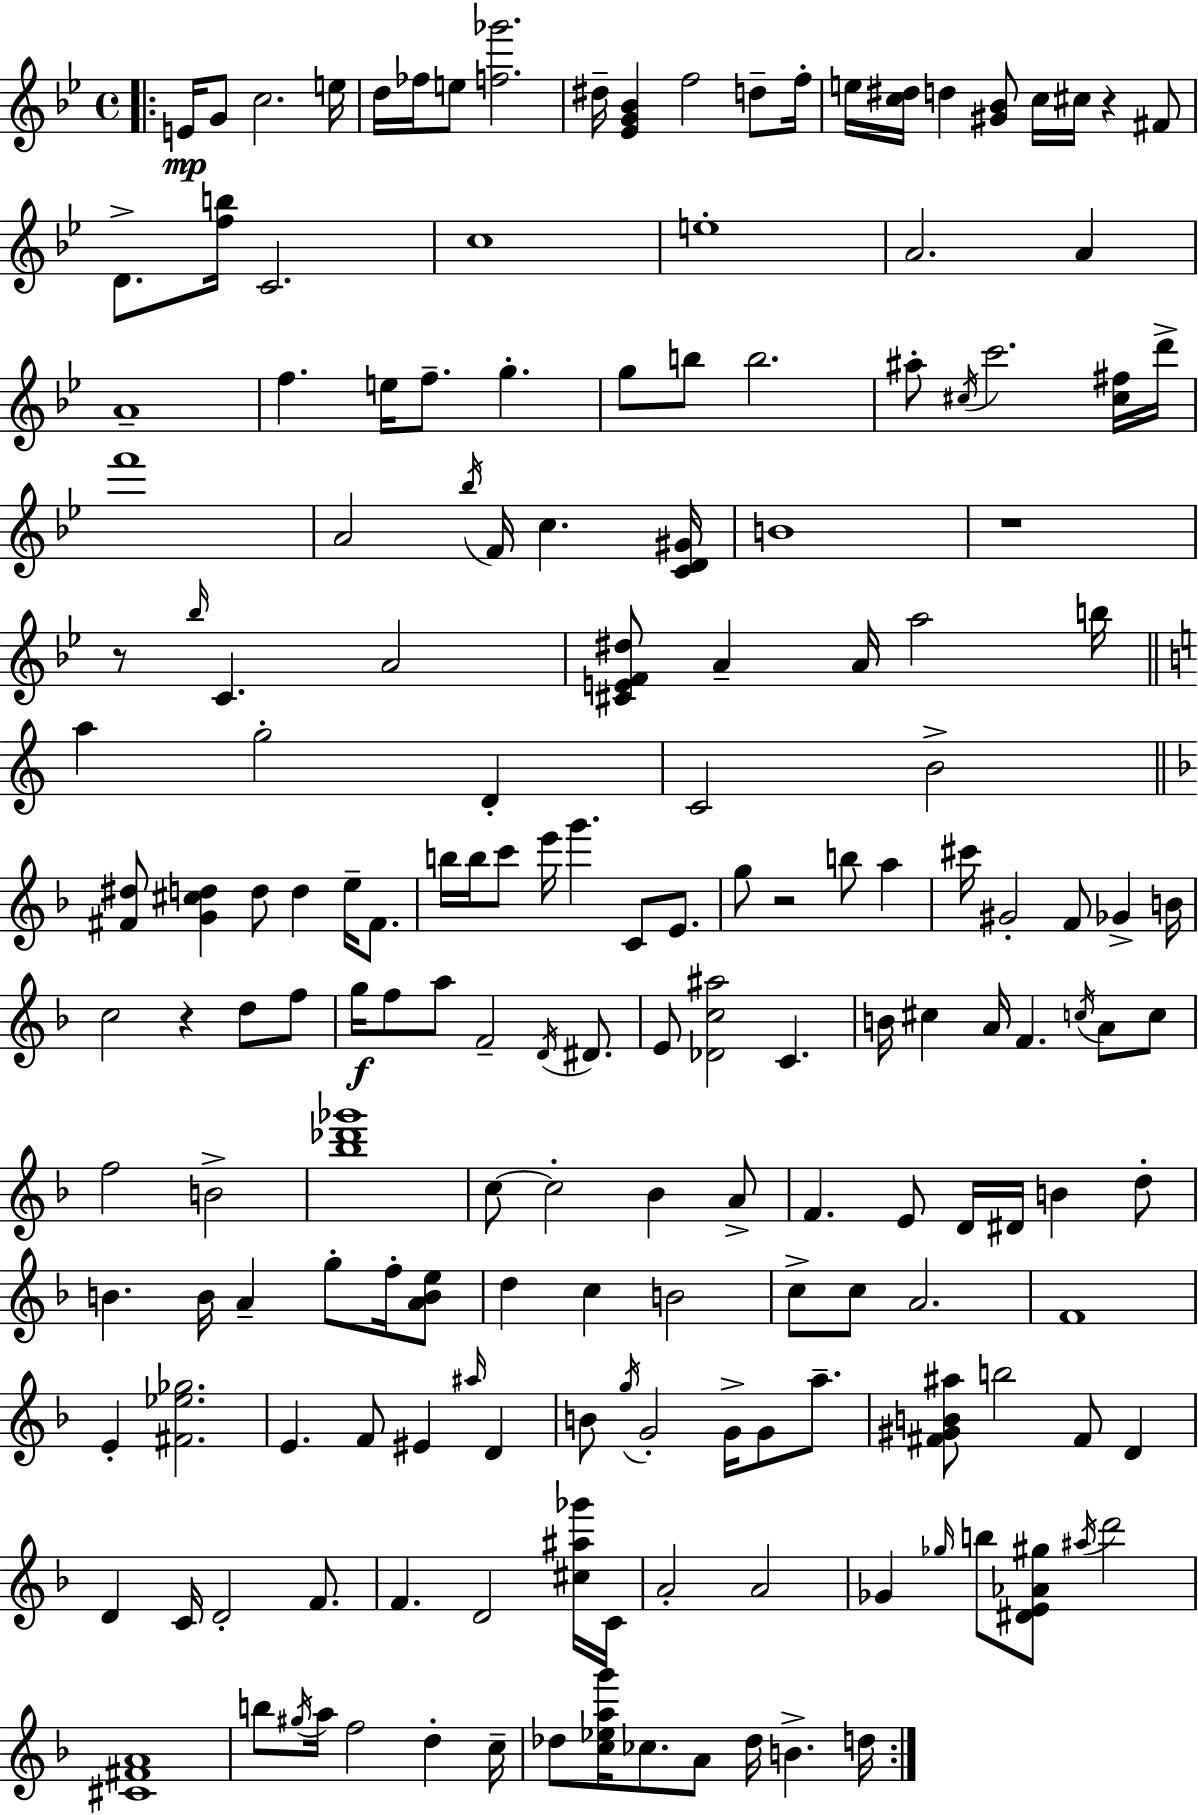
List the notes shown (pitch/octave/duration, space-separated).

E4/s G4/e C5/h. E5/s D5/s Fb5/s E5/e [F5,Gb6]/h. D#5/s [Eb4,G4,Bb4]/q F5/h D5/e F5/s E5/s [C5,D#5]/s D5/q [G#4,Bb4]/e C5/s C#5/s R/q F#4/e D4/e. [F5,B5]/s C4/h. C5/w E5/w A4/h. A4/q A4/w F5/q. E5/s F5/e. G5/q. G5/e B5/e B5/h. A#5/e {C#5/s} C6/h. [C#5,F#5]/s D6/s F6/w A4/h {Bb5/s} F4/s C5/q. [C4,D4,G#4]/s B4/w R/w R/e {Bb5/s} C4/q. A4/h [C#4,E4,F4,D#5]/e A4/q A4/s A5/h B5/s A5/q G5/h D4/q C4/h B4/h [F#4,D#5]/e [G4,C#5,D5]/q D5/e D5/q E5/s F#4/e. B5/s B5/s C6/e E6/s G6/q. C4/e E4/e. G5/e R/h B5/e A5/q C#6/s G#4/h F4/e Gb4/q B4/s C5/h R/q D5/e F5/e G5/s F5/e A5/e F4/h {D4/s} D#4/e. E4/e [Db4,C5,A#5]/h C4/q. B4/s C#5/q A4/s F4/q. {C5/s} A4/e C5/e F5/h B4/h [Bb5,Db6,Gb6]/w C5/e C5/h Bb4/q A4/e F4/q. E4/e D4/s D#4/s B4/q D5/e B4/q. B4/s A4/q G5/e F5/s [A4,B4,E5]/e D5/q C5/q B4/h C5/e C5/e A4/h. F4/w E4/q [F#4,Eb5,Gb5]/h. E4/q. F4/e E#4/q {A#5/s} D4/q B4/e {G5/s} G4/h G4/s G4/e A5/e. [F#4,G#4,B4,A#5]/e B5/h F#4/e D4/q D4/q C4/s D4/h F4/e. F4/q. D4/h [C#5,A#5,Gb6]/s C4/s A4/h A4/h Gb4/q {Gb5/s} B5/e [D#4,E4,Ab4,G#5]/e {A#5/s} D6/h [C#4,F#4,A4]/w B5/e {G#5/s} A5/s F5/h D5/q C5/s Db5/e [C5,Eb5,A5,G6]/s Cb5/e. A4/e Db5/s B4/q. D5/s